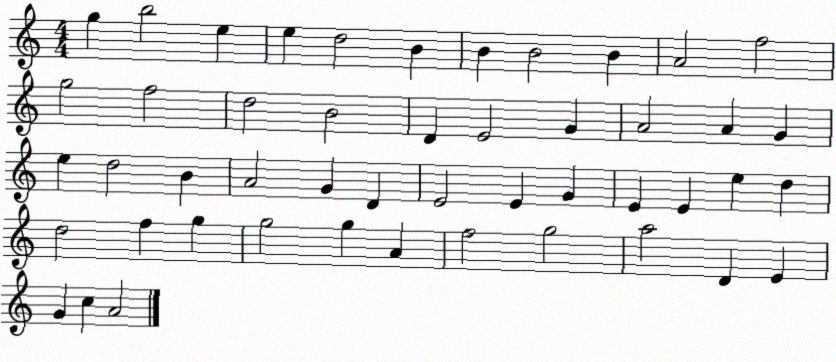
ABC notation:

X:1
T:
M:4/4
L:1/8
K:C
g2 b4 e2 | e2 d4 B2 | B2 B4 B2 | A4 f4 |
g4 f4 | d4 B4 | D2 E4 G2 | A4 A2 G2 |
e2 d4 B2 | A4 G2 D2 | E4 E2 G2 | E2 E2 e2 d2 |
d4 f2 g2 | g4 g2 A2 | f4 g4 | a4 D2 E2 |
G2 c2 A4 |]